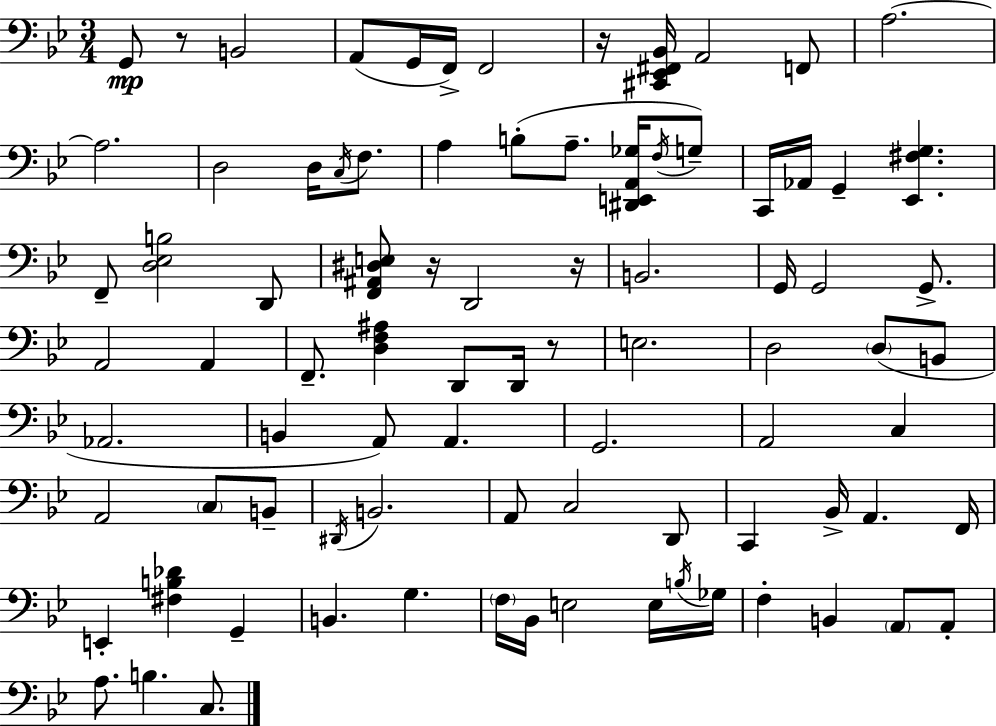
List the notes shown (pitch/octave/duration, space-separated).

G2/e R/e B2/h A2/e G2/s F2/s F2/h R/s [C#2,Eb2,F#2,Bb2]/s A2/h F2/e A3/h. A3/h. D3/h D3/s {C3/s} F3/e. A3/q B3/e A3/e. [D#2,E2,A2,Gb3]/s {F3/s} G3/e C2/s Ab2/s G2/q [Eb2,F#3,G3]/q. F2/e [D3,Eb3,B3]/h D2/e [F2,A#2,D#3,E3]/e R/s D2/h R/s B2/h. G2/s G2/h G2/e. A2/h A2/q F2/e. [D3,F3,A#3]/q D2/e D2/s R/e E3/h. D3/h D3/e B2/e Ab2/h. B2/q A2/e A2/q. G2/h. A2/h C3/q A2/h C3/e B2/e {D#2/s} B2/h. A2/e C3/h D2/e C2/q Bb2/s A2/q. F2/s E2/q [F#3,B3,Db4]/q G2/q B2/q. G3/q. F3/s Bb2/s E3/h E3/s {B3/s} Gb3/s F3/q B2/q A2/e A2/e A3/e. B3/q. C3/e.